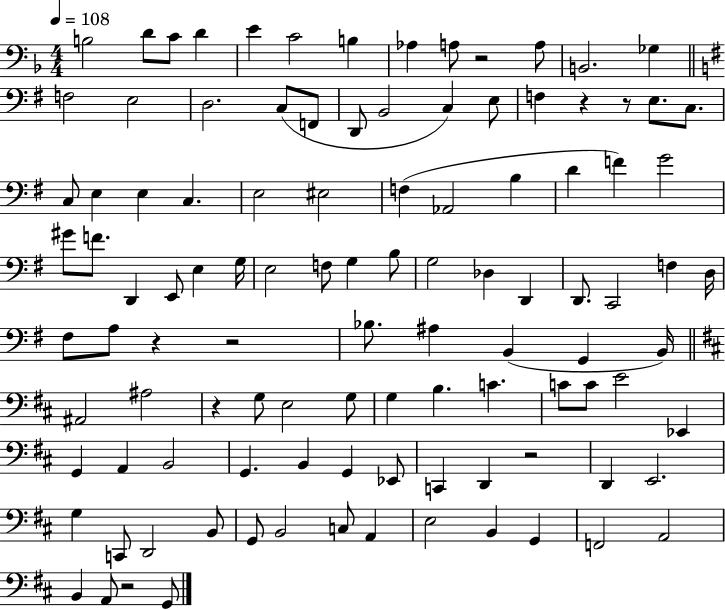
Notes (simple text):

B3/h D4/e C4/e D4/q E4/q C4/h B3/q Ab3/q A3/e R/h A3/e B2/h. Gb3/q F3/h E3/h D3/h. C3/e F2/e D2/e B2/h C3/q E3/e F3/q R/q R/e E3/e. C3/e. C3/e E3/q E3/q C3/q. E3/h E#3/h F3/q Ab2/h B3/q D4/q F4/q G4/h G#4/e F4/e. D2/q E2/e E3/q G3/s E3/h F3/e G3/q B3/e G3/h Db3/q D2/q D2/e. C2/h F3/q D3/s F#3/e A3/e R/q R/h Bb3/e. A#3/q B2/q G2/q B2/s A#2/h A#3/h R/q G3/e E3/h G3/e G3/q B3/q. C4/q. C4/e C4/e E4/h Eb2/q G2/q A2/q B2/h G2/q. B2/q G2/q Eb2/e C2/q D2/q R/h D2/q E2/h. G3/q C2/e D2/h B2/e G2/e B2/h C3/e A2/q E3/h B2/q G2/q F2/h A2/h B2/q A2/e R/h G2/e